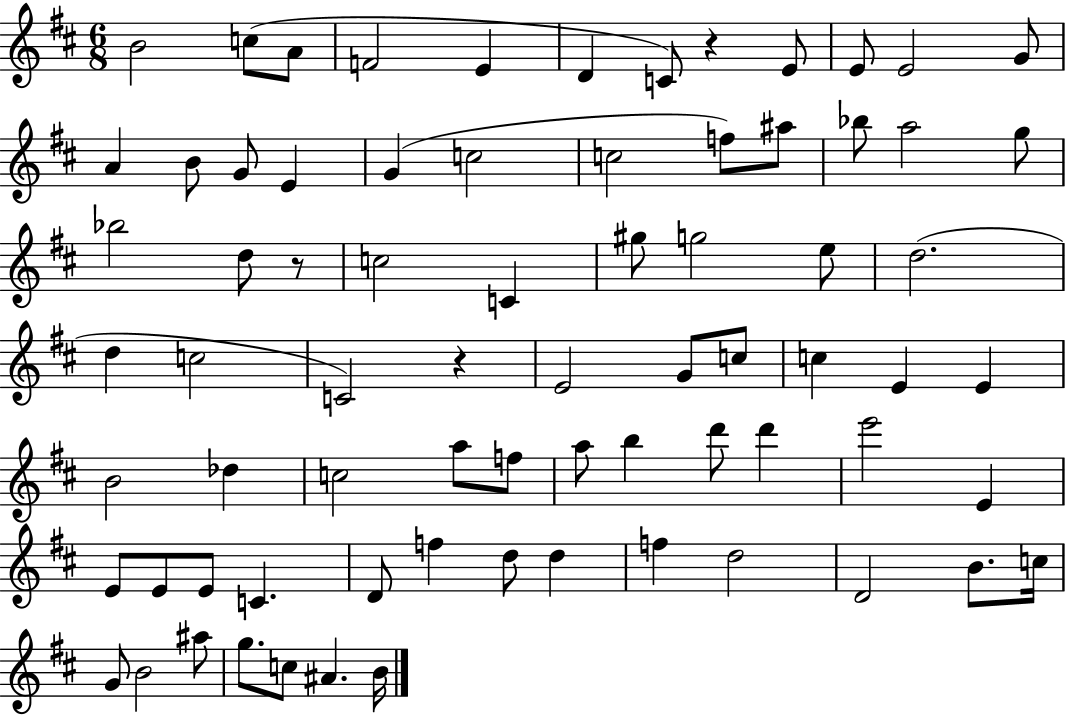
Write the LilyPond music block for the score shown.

{
  \clef treble
  \numericTimeSignature
  \time 6/8
  \key d \major
  b'2 c''8( a'8 | f'2 e'4 | d'4 c'8) r4 e'8 | e'8 e'2 g'8 | \break a'4 b'8 g'8 e'4 | g'4( c''2 | c''2 f''8) ais''8 | bes''8 a''2 g''8 | \break bes''2 d''8 r8 | c''2 c'4 | gis''8 g''2 e''8 | d''2.( | \break d''4 c''2 | c'2) r4 | e'2 g'8 c''8 | c''4 e'4 e'4 | \break b'2 des''4 | c''2 a''8 f''8 | a''8 b''4 d'''8 d'''4 | e'''2 e'4 | \break e'8 e'8 e'8 c'4. | d'8 f''4 d''8 d''4 | f''4 d''2 | d'2 b'8. c''16 | \break g'8 b'2 ais''8 | g''8. c''8 ais'4. b'16 | \bar "|."
}